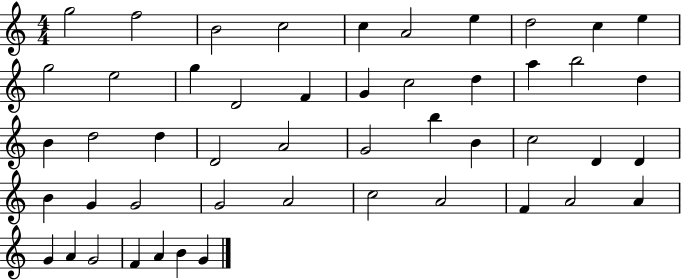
G5/h F5/h B4/h C5/h C5/q A4/h E5/q D5/h C5/q E5/q G5/h E5/h G5/q D4/h F4/q G4/q C5/h D5/q A5/q B5/h D5/q B4/q D5/h D5/q D4/h A4/h G4/h B5/q B4/q C5/h D4/q D4/q B4/q G4/q G4/h G4/h A4/h C5/h A4/h F4/q A4/h A4/q G4/q A4/q G4/h F4/q A4/q B4/q G4/q